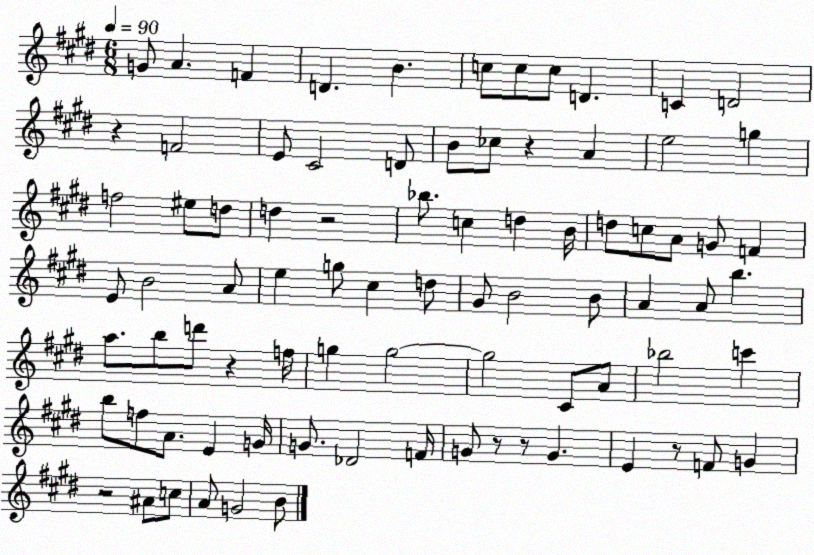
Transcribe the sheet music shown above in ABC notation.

X:1
T:
M:6/8
L:1/8
Q:1/4=90
K:E
=G A3 =F2 | =D3 B3 | =c =c =c =D3 | =C2 =D4 |
z2 =F4 | E C4 =D | B _c z2 A2 | e4 =g2 |
=f4 ^e =d | =d2 z4 | _b3/2 =c2 =d2 =B/2 | =d =c A =G =F2 |
E B4 A | e2 =g c2 =d | G B4 B | A2 A b3 |
a3/2 b =d' z2 =f/2 | =g2 =g4- | =g4 C A | _b4 =c'2 |
b =f A3/2 E2 =G/2 | =G3/2 _D4 =F/2 | =G z z =G3 | E2 z =F =G2 |
z4 ^A =c | A =G4 B |]